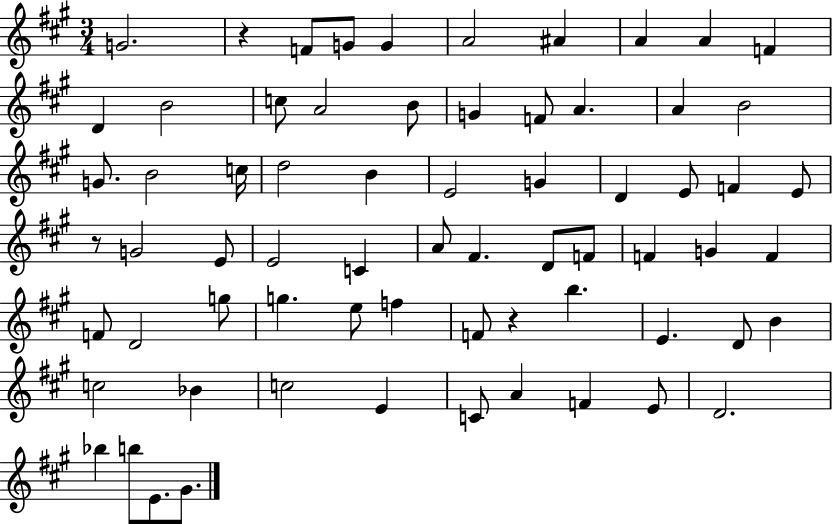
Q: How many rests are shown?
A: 3